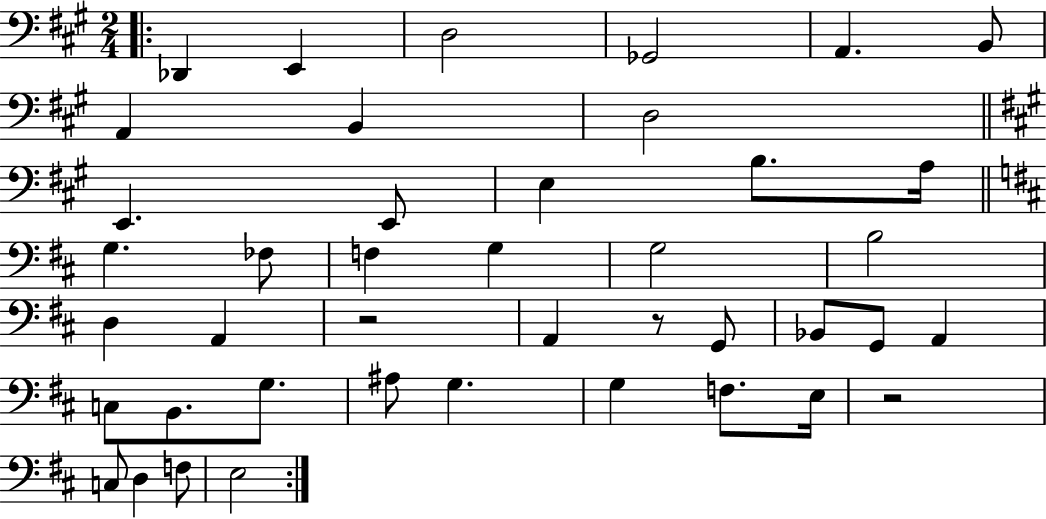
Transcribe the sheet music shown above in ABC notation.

X:1
T:
M:2/4
L:1/8
K:A clef=bass
|: _D,,2 E,,2 | D,4 | _G,,4 | A,,3 B,, |
A,,2 B,,2 | D,4 ||
K:A clef=bass
E,,3 E,, | E,2 B,3/2 A,/2 ||
K:D clef=bass
G,3 _F, | =F,2 G,2 | G,4 | B,4 |
D,2 A,,2 | z4 | A,,2 z G,, | _B,, G,, A,,2 |
=C, B,,3/2 G,3/2 | ^A, G,3 | G,2 =F,3/2 E,/2 | z4 |
=C, D,2 =F, | E,4 :|